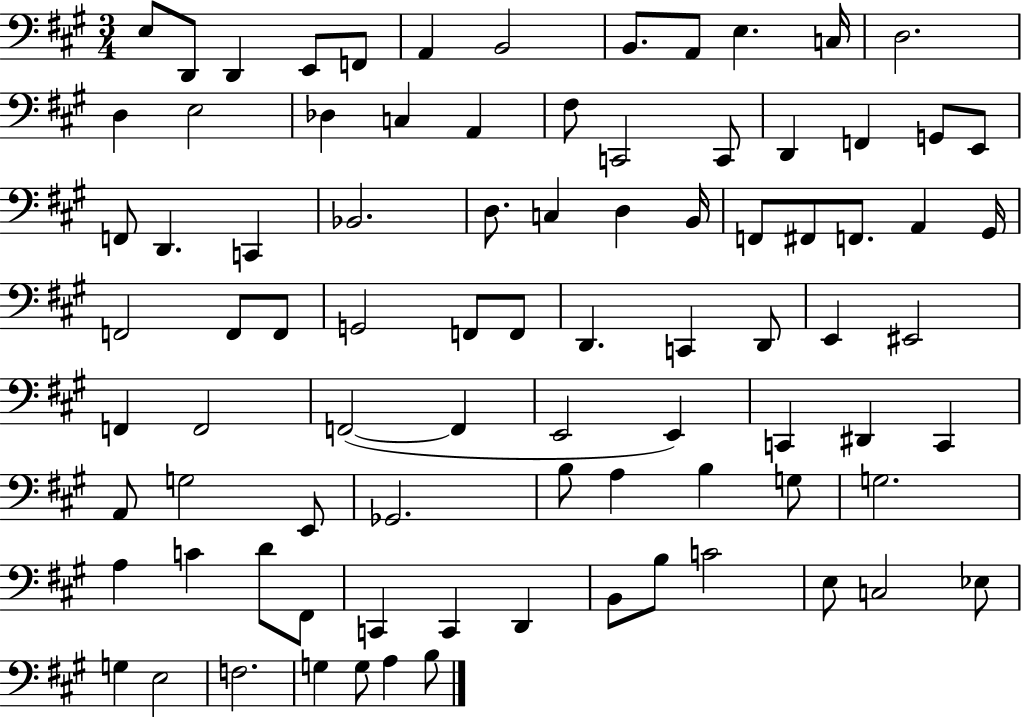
X:1
T:
M:3/4
L:1/8
K:A clef=bass
E, D,, D,,2 E,, =F,, | A,,2 B,,4 | B,,3/2 A,, E,3 =C,/2 | D,6 |
D,2 E,4 | _D,2 =C,2 A,,2 | F, =C,,4 =C,, | D,,2 =F,,2 =G,, E,, |
=F,, D,,3 =C,,2 | _B,,6 | D,3/2 =C,2 D,2 B,,/2 | =F,, ^F,, =F,,3/2 A,,2 G,,/2 |
=F,,4 =F,, =F,, | =G,,4 =F,, =F,, | D,,3 =C,,2 D,, | E,,2 ^E,,4 |
=F,,2 =F,,4 | (=F,,4- =F,,2 | E,,4 E,,2) | =C,,2 ^D,,2 =C,,2 |
A,, =G,4 E,, | _G,,6 | B, A,2 B,2 =G, | =G,6 |
A,2 =C2 D F,, | =C,,2 =C,,2 D,,2 | B,, B, =C4 | E, =C,4 _E, |
=G,2 E,4 | =F,6 | =G,2 =G, A,2 B, |]